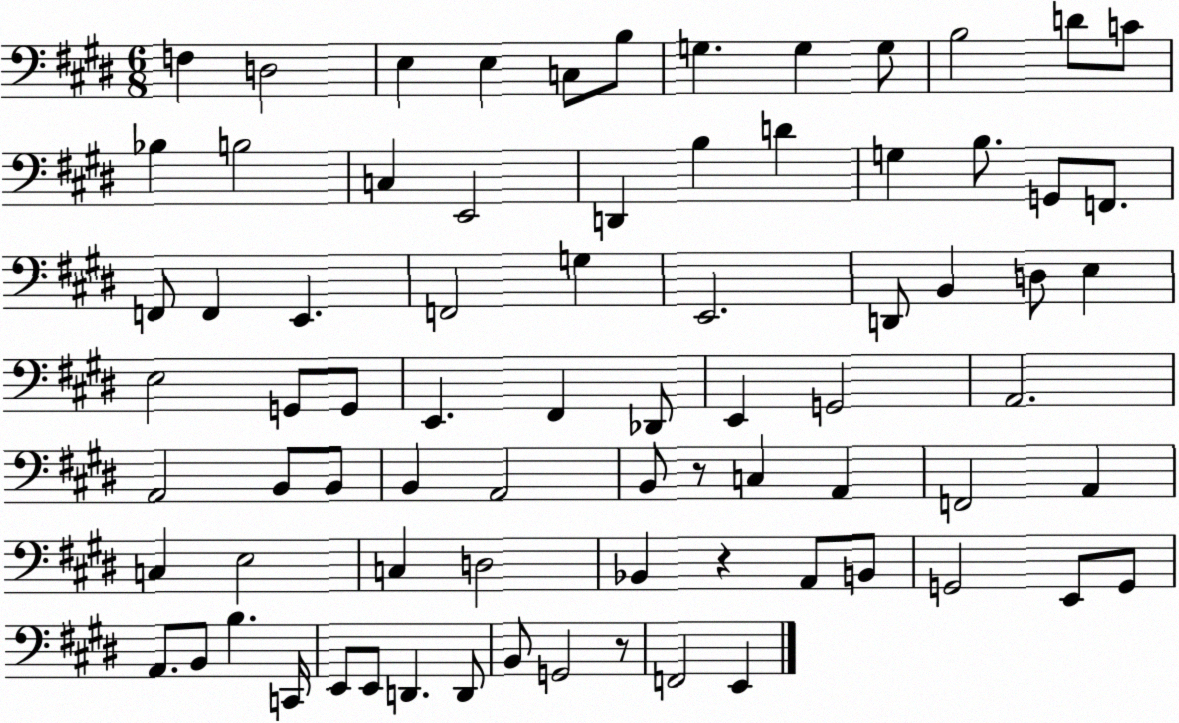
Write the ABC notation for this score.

X:1
T:
M:6/8
L:1/8
K:E clef=bass
=F,2 =D,4 | E,2 E,2 =C, B, | =G,3 =G,2 =G, | B,4 =D =C |
_B,2 =B,4 | =C,2 E,,4 | =D,,2 B,2 =D2 | =G,2 B,3/2 =G,, =F,,3/2 |
=F,, =F,,2 E,,3 | =F,,4 =G,2 | E,,6 | =D,, B,,2 =D, E,2 |
E,4 =G,, =G,, | E,,3 F,,2 _D,, | E,,2 =G,,4 | A,,6 |
A,,4 B,, B,, | B,,2 A,,4 | B,, z =C,2 A,,2 | =F,,4 A,,2 |
=C,2 E,4 | =C,2 =D,4 | _B,,2 z2 A,, =B,, | =G,,4 E,, =G,, |
A,,3/2 B,, B,3 =C,,/2 | E,, E,, =D,,3 =D,, | B,, =G,,4 z | =F,,4 E,,2 |]